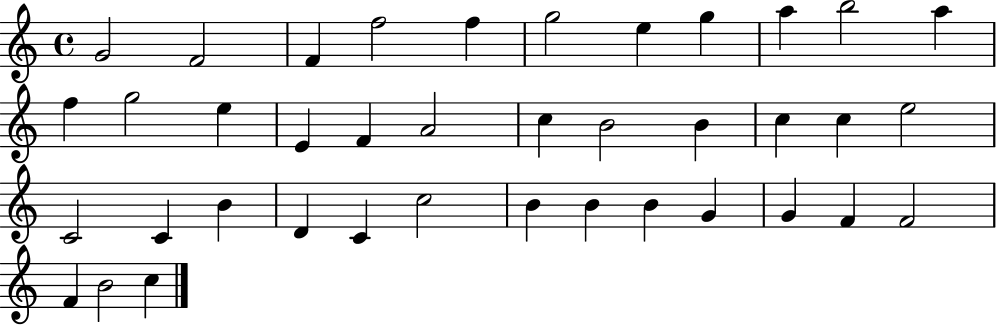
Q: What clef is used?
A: treble